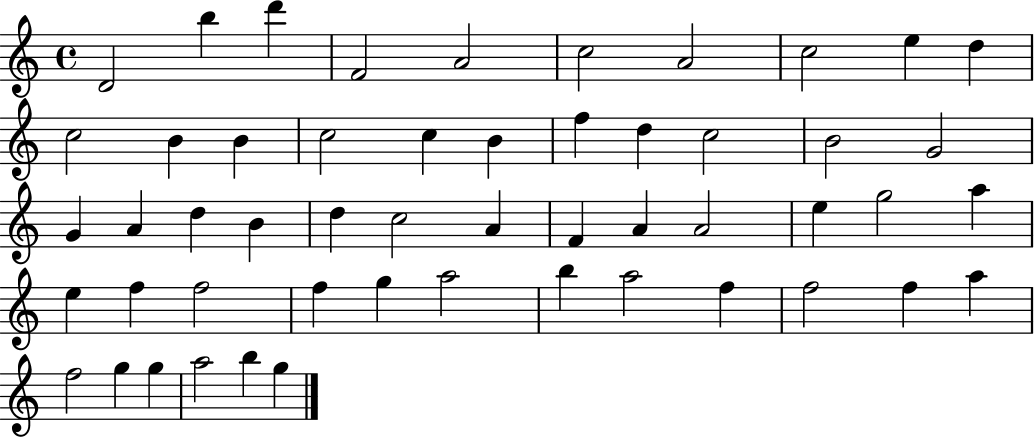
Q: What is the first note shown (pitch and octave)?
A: D4